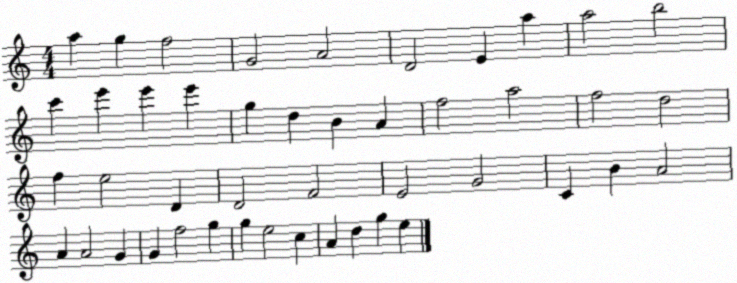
X:1
T:
M:4/4
L:1/8
K:C
a2 g2 f4 | G4 A4 | D4 E2 a2 | a4 b4 |
c'2 e'2 e'2 e'2 | g2 d2 B2 A2 | f4 a4 | f4 d4 |
f2 e4 D2 | D4 F4 | E4 G4 | C2 B2 A4 |
A2 A4 G2 | G2 f4 g2 | g2 e4 c2 | A2 d2 g2 e2 |]